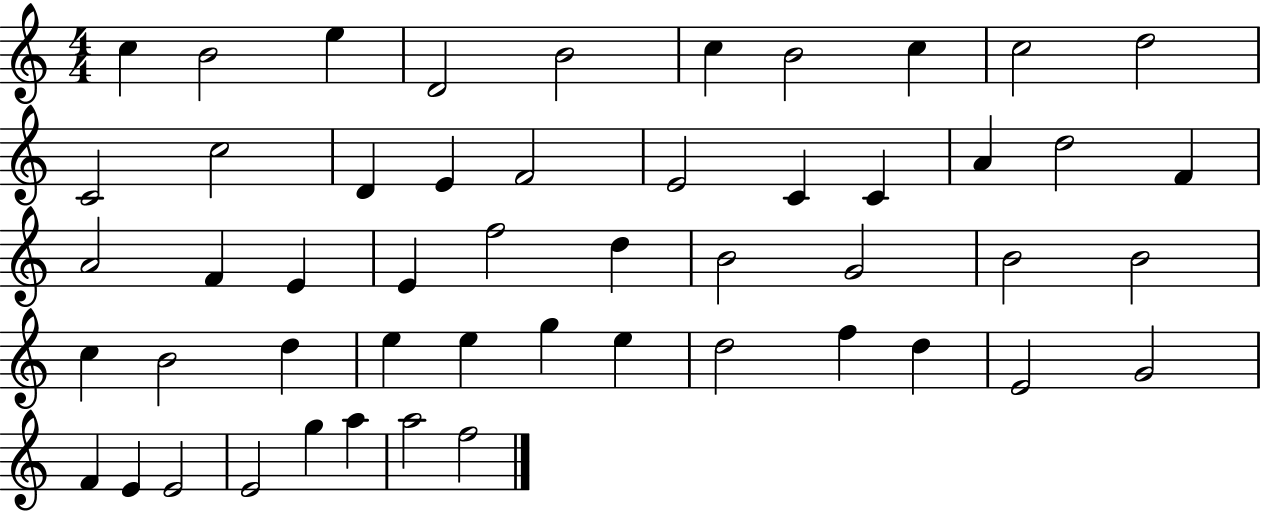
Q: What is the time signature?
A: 4/4